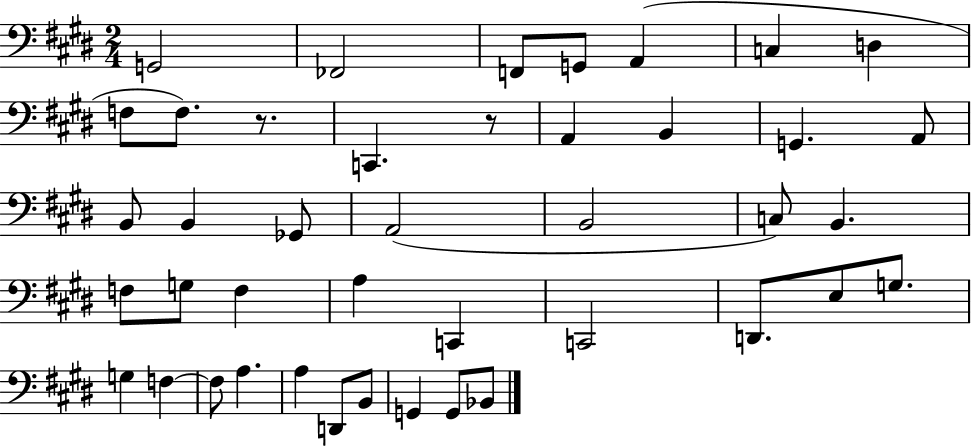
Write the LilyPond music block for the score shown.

{
  \clef bass
  \numericTimeSignature
  \time 2/4
  \key e \major
  g,2 | fes,2 | f,8 g,8 a,4( | c4 d4 | \break f8 f8.) r8. | c,4. r8 | a,4 b,4 | g,4. a,8 | \break b,8 b,4 ges,8 | a,2( | b,2 | c8) b,4. | \break f8 g8 f4 | a4 c,4 | c,2 | d,8. e8 g8. | \break g4 f4~ | f8 a4. | a4 d,8 b,8 | g,4 g,8 bes,8 | \break \bar "|."
}